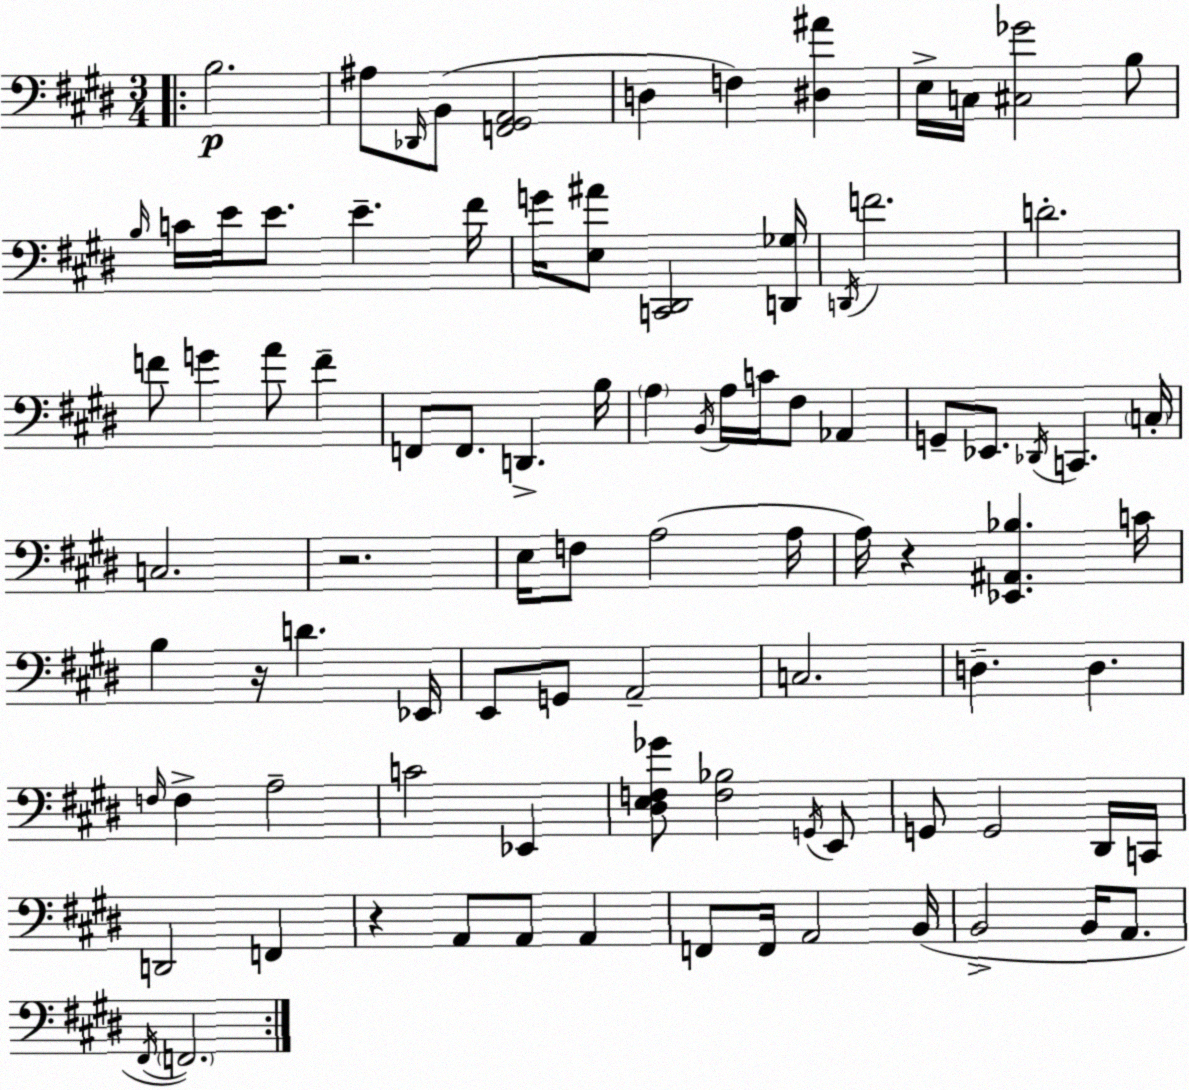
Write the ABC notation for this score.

X:1
T:
M:3/4
L:1/8
K:E clef=bass
|: !p!B,6 | ^A, {_D,,/2} (B,, [=F,,G,,=A,,]4 | =D,2 =F,2) [^D,^A]2 | !accent!E,/2 =C,/2 [^C,_G]4 B, |
{B,/2} =C/2 E/2 E3/2 !tenuto!E3 F/2 | =G/2 [E,^A] [=C,,D,,]4 [=D,,_G,]/2 | {/=D,,/2} =F6 | .=D6 |
=F =G2 A !tenuto!=F2 | =F,, =F,,3/2 !accent!=D,,3 B,/2 | A,2 {/B,,/2} A,/2 =C/2 F, _A,,2 | !tenuto!=G,, _E,,3/2 {/_D,,/2} =C,,3 .=C,/2 |
=C,6 | z6 | E,/2 =F, (A,4 A,/2 | A,/2) z2 [_E,,^A,,_B,]3 =C/2 |
B,2 z/2 =D3 _E,,/2 | E,, =G,, !tenuto!A,,4 | =C,6 | !tenuto!=D,3 =D,3 |
{=F,/2} !accent!=F,2 !tenuto!A,4 | =C4 _E,,2 | [D,E,=F,_G] [=F,_B,]4 {/=G,,/2} E,, | =G,, =G,,4 D,,/2 =C,,/2 |
=D,,4 =F,,2 | z2 A,, A,, A,,2 | =F,, =F,,/2 A,,4 (B,,/2 | !accent!B,,4 B,,/2 A,,3/2 |
{/F,,/2} =F,,6) :|